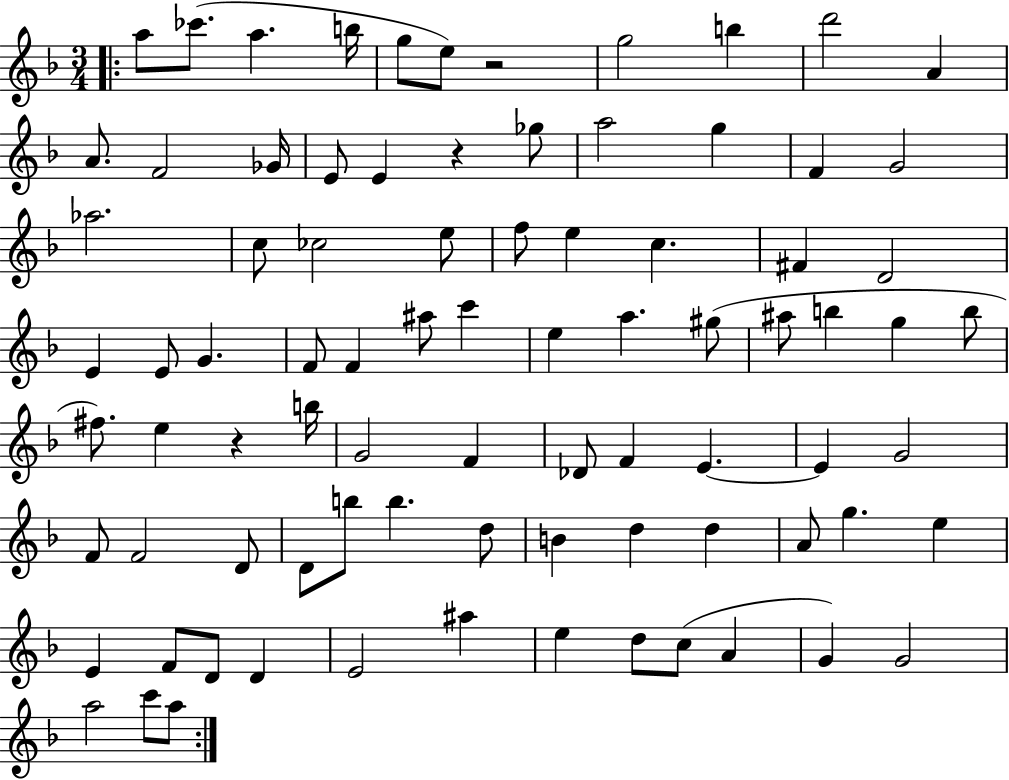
X:1
T:
M:3/4
L:1/8
K:F
|: a (_c'3/2 a3 =b/2 | g e) z4 | g4 =b2 | d'4 A2 |
A3/2 F4 _G/2 | E E2 z2 _g | a4 g2 | F2 G4 |
_a6 | c _c4 e | f e2 c3 | ^F2 D4 |
E2 E G3 | F F2 ^a c'2 | e2 a3 (^g | ^a =b2 g2 =b |
^f3/2) e2 z2 =b/2 | G4 F2 | _D F2 E3- | E2 G4 |
F F4 D | D =b =b3 d | =B2 d2 d2 | A g3 e2 |
E2 F D D2 | E4 ^a2 | e2 d (c A2 | G2) G4 |
a4 c' a :|